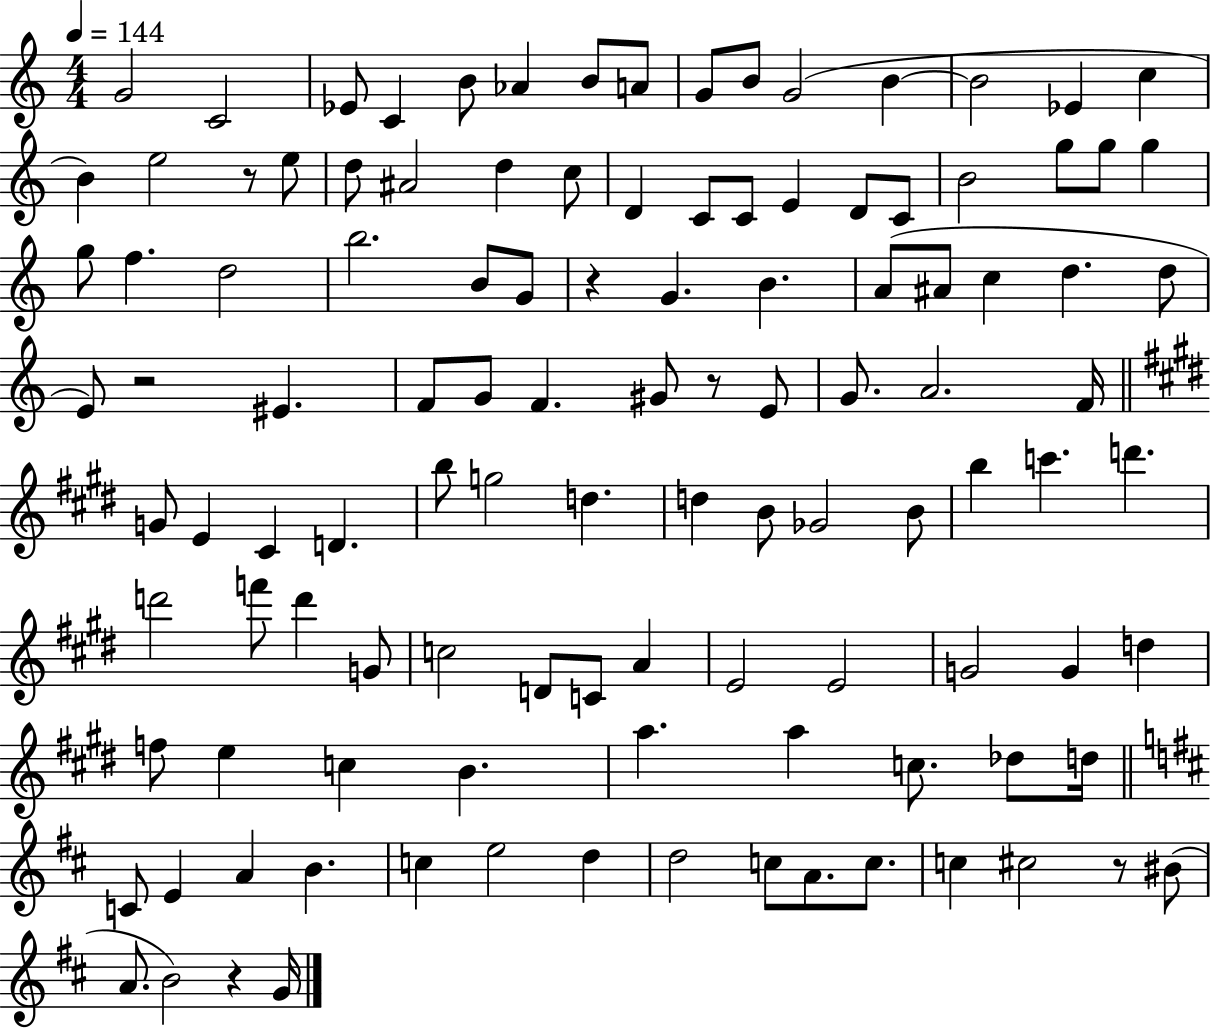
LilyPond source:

{
  \clef treble
  \numericTimeSignature
  \time 4/4
  \key c \major
  \tempo 4 = 144
  g'2 c'2 | ees'8 c'4 b'8 aes'4 b'8 a'8 | g'8 b'8 g'2( b'4~ | b'2 ees'4 c''4 | \break b'4) e''2 r8 e''8 | d''8 ais'2 d''4 c''8 | d'4 c'8 c'8 e'4 d'8 c'8 | b'2 g''8 g''8 g''4 | \break g''8 f''4. d''2 | b''2. b'8 g'8 | r4 g'4. b'4. | a'8( ais'8 c''4 d''4. d''8 | \break e'8) r2 eis'4. | f'8 g'8 f'4. gis'8 r8 e'8 | g'8. a'2. f'16 | \bar "||" \break \key e \major g'8 e'4 cis'4 d'4. | b''8 g''2 d''4. | d''4 b'8 ges'2 b'8 | b''4 c'''4. d'''4. | \break d'''2 f'''8 d'''4 g'8 | c''2 d'8 c'8 a'4 | e'2 e'2 | g'2 g'4 d''4 | \break f''8 e''4 c''4 b'4. | a''4. a''4 c''8. des''8 d''16 | \bar "||" \break \key d \major c'8 e'4 a'4 b'4. | c''4 e''2 d''4 | d''2 c''8 a'8. c''8. | c''4 cis''2 r8 bis'8( | \break a'8. b'2) r4 g'16 | \bar "|."
}